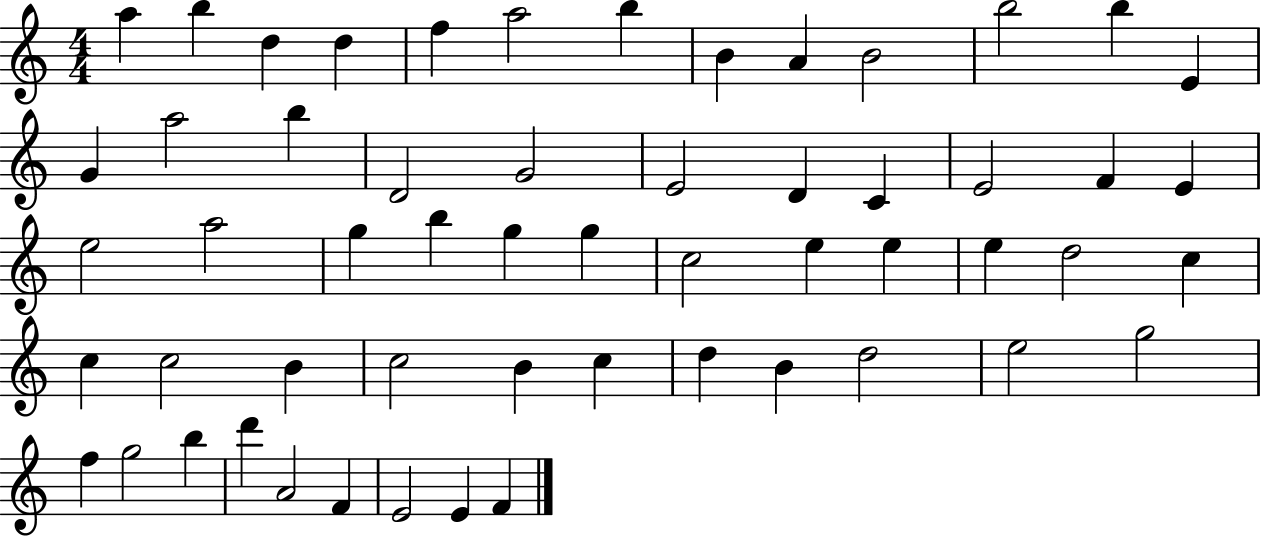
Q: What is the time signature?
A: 4/4